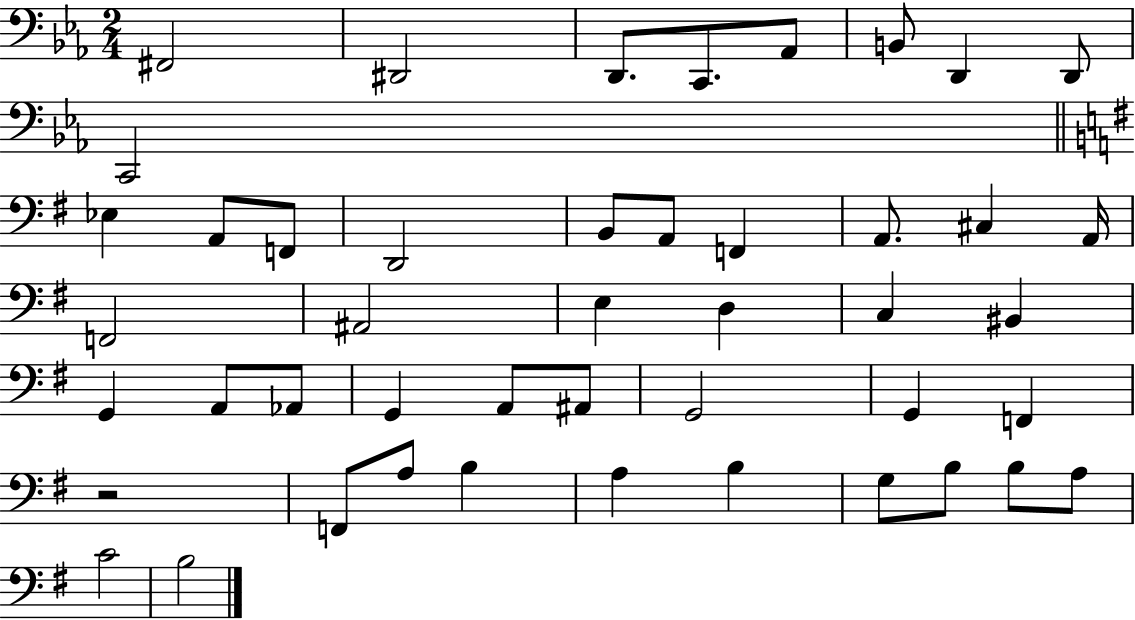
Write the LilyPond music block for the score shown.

{
  \clef bass
  \numericTimeSignature
  \time 2/4
  \key ees \major
  fis,2 | dis,2 | d,8. c,8. aes,8 | b,8 d,4 d,8 | \break c,2 | \bar "||" \break \key g \major ees4 a,8 f,8 | d,2 | b,8 a,8 f,4 | a,8. cis4 a,16 | \break f,2 | ais,2 | e4 d4 | c4 bis,4 | \break g,4 a,8 aes,8 | g,4 a,8 ais,8 | g,2 | g,4 f,4 | \break r2 | f,8 a8 b4 | a4 b4 | g8 b8 b8 a8 | \break c'2 | b2 | \bar "|."
}